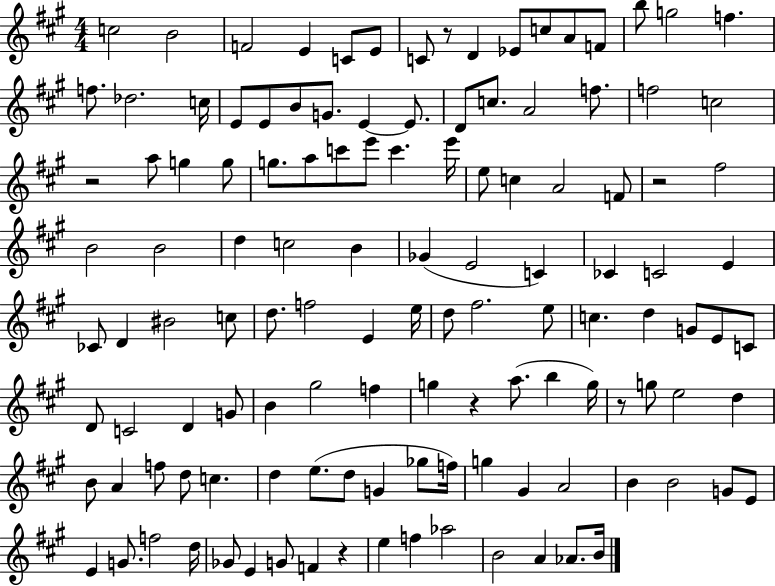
{
  \clef treble
  \numericTimeSignature
  \time 4/4
  \key a \major
  c''2 b'2 | f'2 e'4 c'8 e'8 | c'8 r8 d'4 ees'8 c''8 a'8 f'8 | b''8 g''2 f''4. | \break f''8. des''2. c''16 | e'8 e'8 b'8 g'8. e'4~ e'8. | d'8 c''8. a'2 f''8. | f''2 c''2 | \break r2 a''8 g''4 g''8 | g''8. a''8 c'''8 e'''8 c'''4. e'''16 | e''8 c''4 a'2 f'8 | r2 fis''2 | \break b'2 b'2 | d''4 c''2 b'4 | ges'4( e'2 c'4) | ces'4 c'2 e'4 | \break ces'8 d'4 bis'2 c''8 | d''8. f''2 e'4 e''16 | d''8 fis''2. e''8 | c''4. d''4 g'8 e'8 c'8 | \break d'8 c'2 d'4 g'8 | b'4 gis''2 f''4 | g''4 r4 a''8.( b''4 g''16) | r8 g''8 e''2 d''4 | \break b'8 a'4 f''8 d''8 c''4. | d''4 e''8.( d''8 g'4 ges''8 f''16) | g''4 gis'4 a'2 | b'4 b'2 g'8 e'8 | \break e'4 g'8. f''2 d''16 | ges'8 e'4 g'8 f'4 r4 | e''4 f''4 aes''2 | b'2 a'4 aes'8. b'16 | \break \bar "|."
}